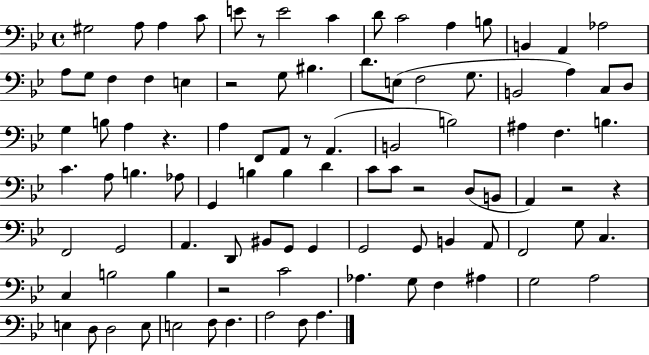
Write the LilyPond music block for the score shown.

{
  \clef bass
  \time 4/4
  \defaultTimeSignature
  \key bes \major
  gis2 a8 a4 c'8 | e'8 r8 e'2 c'4 | d'8 c'2 a4 b8 | b,4 a,4 aes2 | \break a8 g8 f4 f4 e4 | r2 g8 bis4. | d'8. e8( f2 g8. | b,2 a4) c8 d8 | \break g4 b8 a4 r4. | a4 f,8 a,8 r8 a,4.( | b,2 b2) | ais4 f4. b4. | \break c'4. a8 b4. aes8 | g,4 b4 b4 d'4 | c'8 c'8 r2 d8( b,8 | a,4) r2 r4 | \break f,2 g,2 | a,4. d,8 bis,8 g,8 g,4 | g,2 g,8 b,4 a,8 | f,2 g8 c4. | \break c4 b2 b4 | r2 c'2 | aes4. g8 f4 ais4 | g2 a2 | \break e4 d8 d2 e8 | e2 f8 f4. | a2 f8 a4. | \bar "|."
}